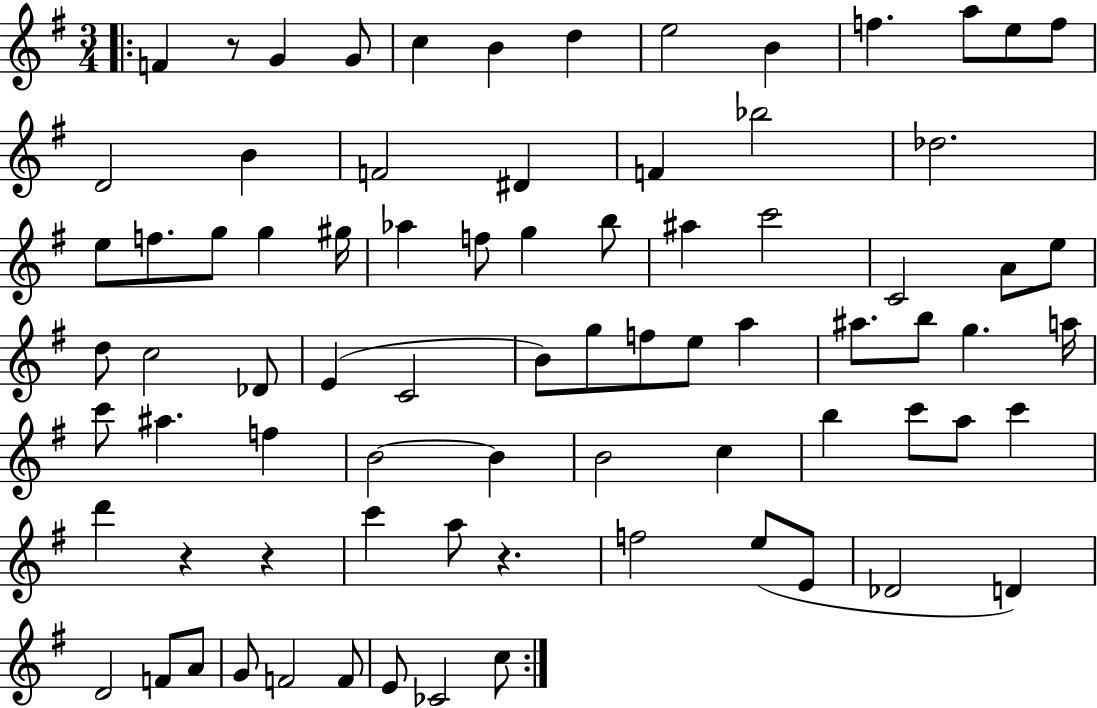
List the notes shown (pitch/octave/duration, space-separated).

F4/q R/e G4/q G4/e C5/q B4/q D5/q E5/h B4/q F5/q. A5/e E5/e F5/e D4/h B4/q F4/h D#4/q F4/q Bb5/h Db5/h. E5/e F5/e. G5/e G5/q G#5/s Ab5/q F5/e G5/q B5/e A#5/q C6/h C4/h A4/e E5/e D5/e C5/h Db4/e E4/q C4/h B4/e G5/e F5/e E5/e A5/q A#5/e. B5/e G5/q. A5/s C6/e A#5/q. F5/q B4/h B4/q B4/h C5/q B5/q C6/e A5/e C6/q D6/q R/q R/q C6/q A5/e R/q. F5/h E5/e E4/e Db4/h D4/q D4/h F4/e A4/e G4/e F4/h F4/e E4/e Cb4/h C5/e